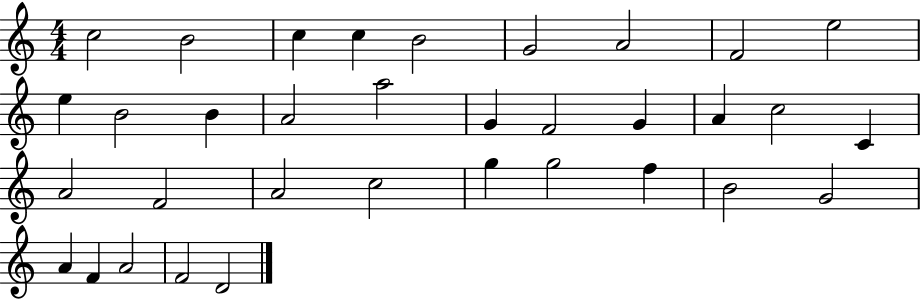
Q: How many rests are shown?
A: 0